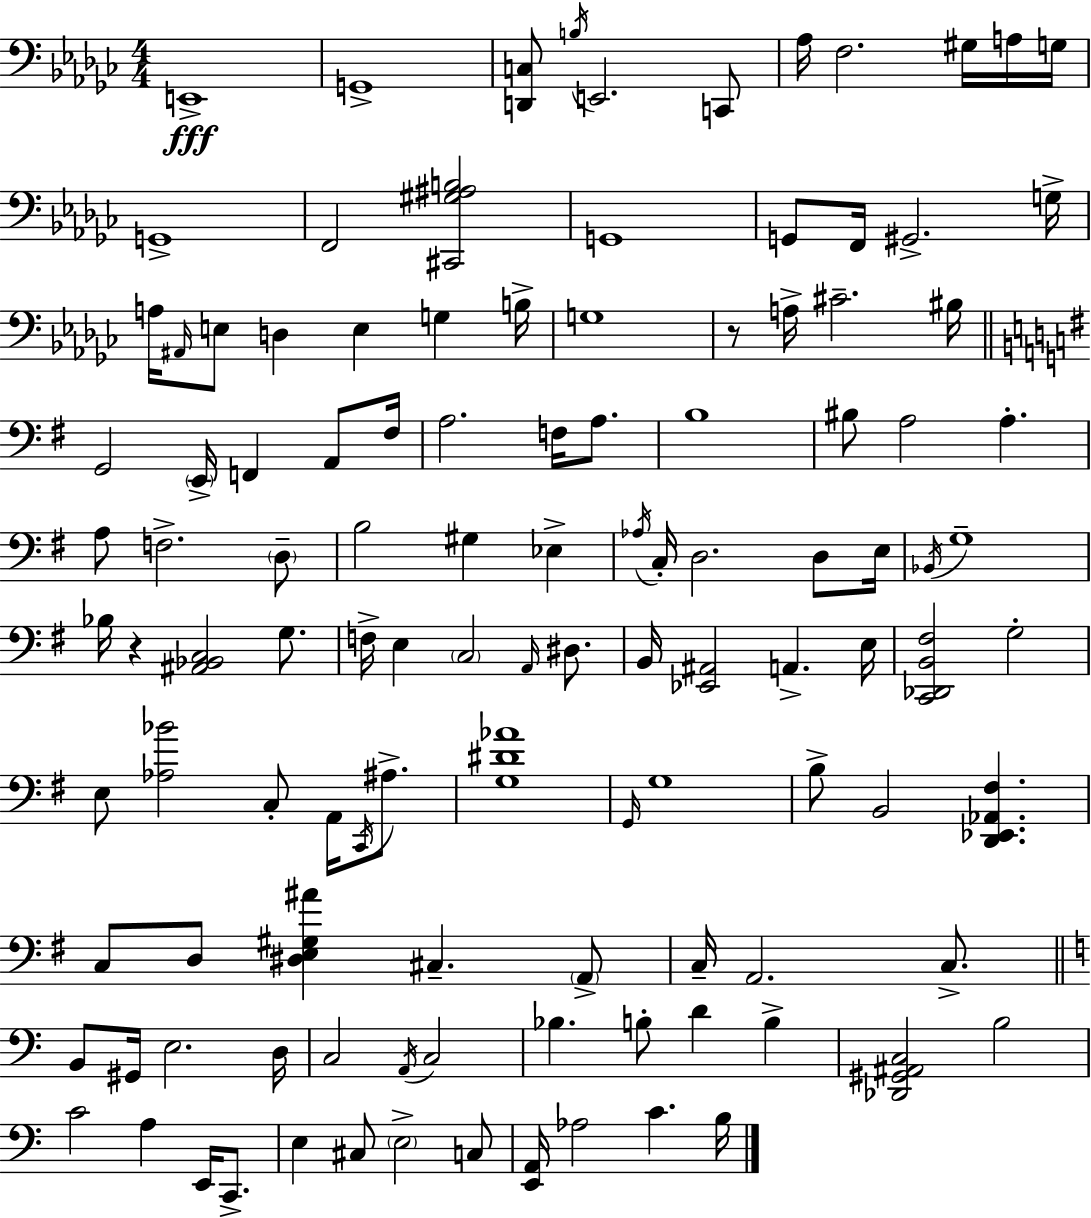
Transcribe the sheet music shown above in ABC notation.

X:1
T:
M:4/4
L:1/8
K:Ebm clef=bass
!fff!!accent!=E,,8 | !accent!=G,,8 | [=D,,=C,] {/=B,/2} =E,,6 =C,, | A,/2 F,6 ^G,/2 =A,/2 =G,/2 |
!accent!=G,,8 | F,,4 [^C,,^G,^A,=B,]4 | =G,,8 | =G,, F,,/2 !accent!^G,,6 !accent!=G,/2 |
=A,/2 {^A,,/2} =E, =D,2 =E,2 =G,2 !accent!=B,/2 | =G,8 | z !accent!=A,/2 !tenuto!^C6 ^B,/2 ||
K:G clef=bass
G,,4 !accent!E,,/2 =F,,2 A,, ^F,/2 | A,6 =F,/2 A,3/2 | B,8 | ^B, A,4 .A,3 |
A, !accent!=F,6 !tenuto!D, | B,4 ^G,2 !accent!_E,2 | {/_A,/2} .C,/2 D,6 D, E,/2 | {/_B,,/2} !tenuto!G,8 |
_B,/2 z2 [^A,,_B,,C,]4 G,3/2 | !accent!=F,/2 E,2 C,4 {A,,/2} ^D,3/2 | B,,/2 [_E,,^A,,]4 !accent!=A,,3 =E,/2 | [C,,_D,,B,,F,]4 .G,4 |
E, [_A,_B]4 .C, =A,,/2 {/C,,/2} !accent!^A,3/2 | [G,^D_A]8 | {G,,/2} G,8 | !accent!B, B,,4 [D,,_E,,_A,,F,]3 |
C, D, [^D,E,^G,^A]2 !tenuto!^C,3 !accent!=A,, | !tenuto!C,/2 A,,6 !accent!C,3/2 ||
K:Am clef=bass
B,, ^G,,/2 E,6 D,/2 | C,4 {/A,,/2} C,4 | _B,3 .=B, D2 !accent!=B,2 | [_D,,^G,,^A,,C,]4 B,4 |
C4 A,2 E,,/2 !accent!C,,3/2 | E,2 ^C, !accent!E,4 =C, | [E,,A,,]/2 _A,4 C3 B,/2 |]